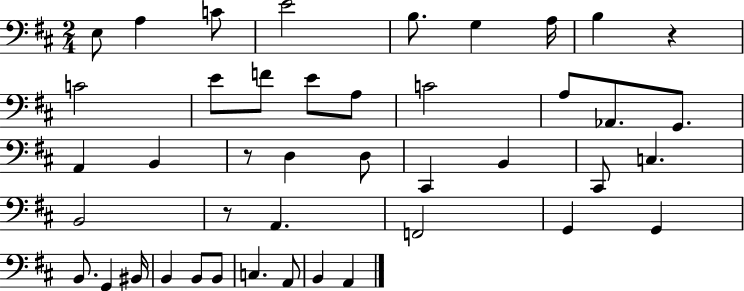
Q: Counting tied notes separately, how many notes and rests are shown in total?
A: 43